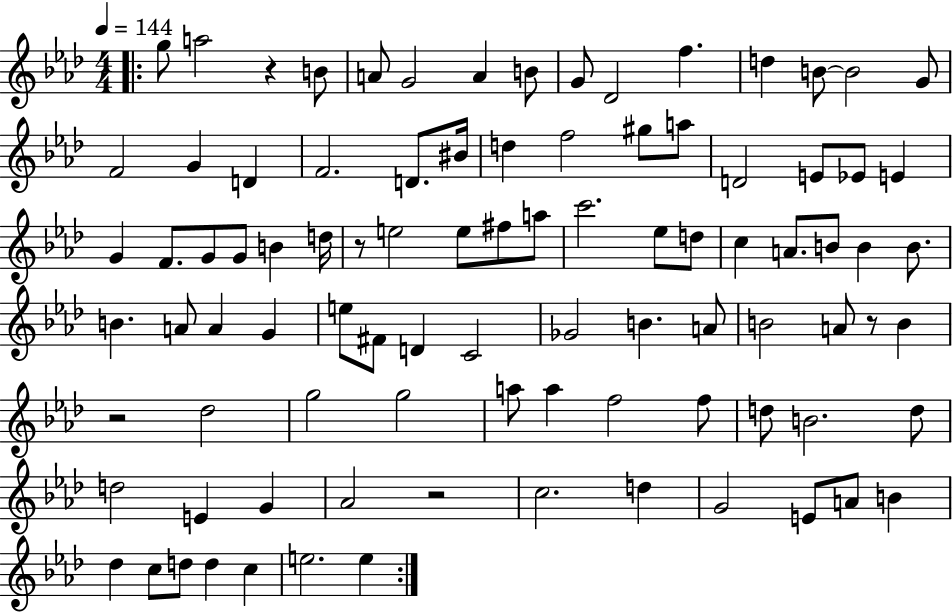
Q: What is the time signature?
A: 4/4